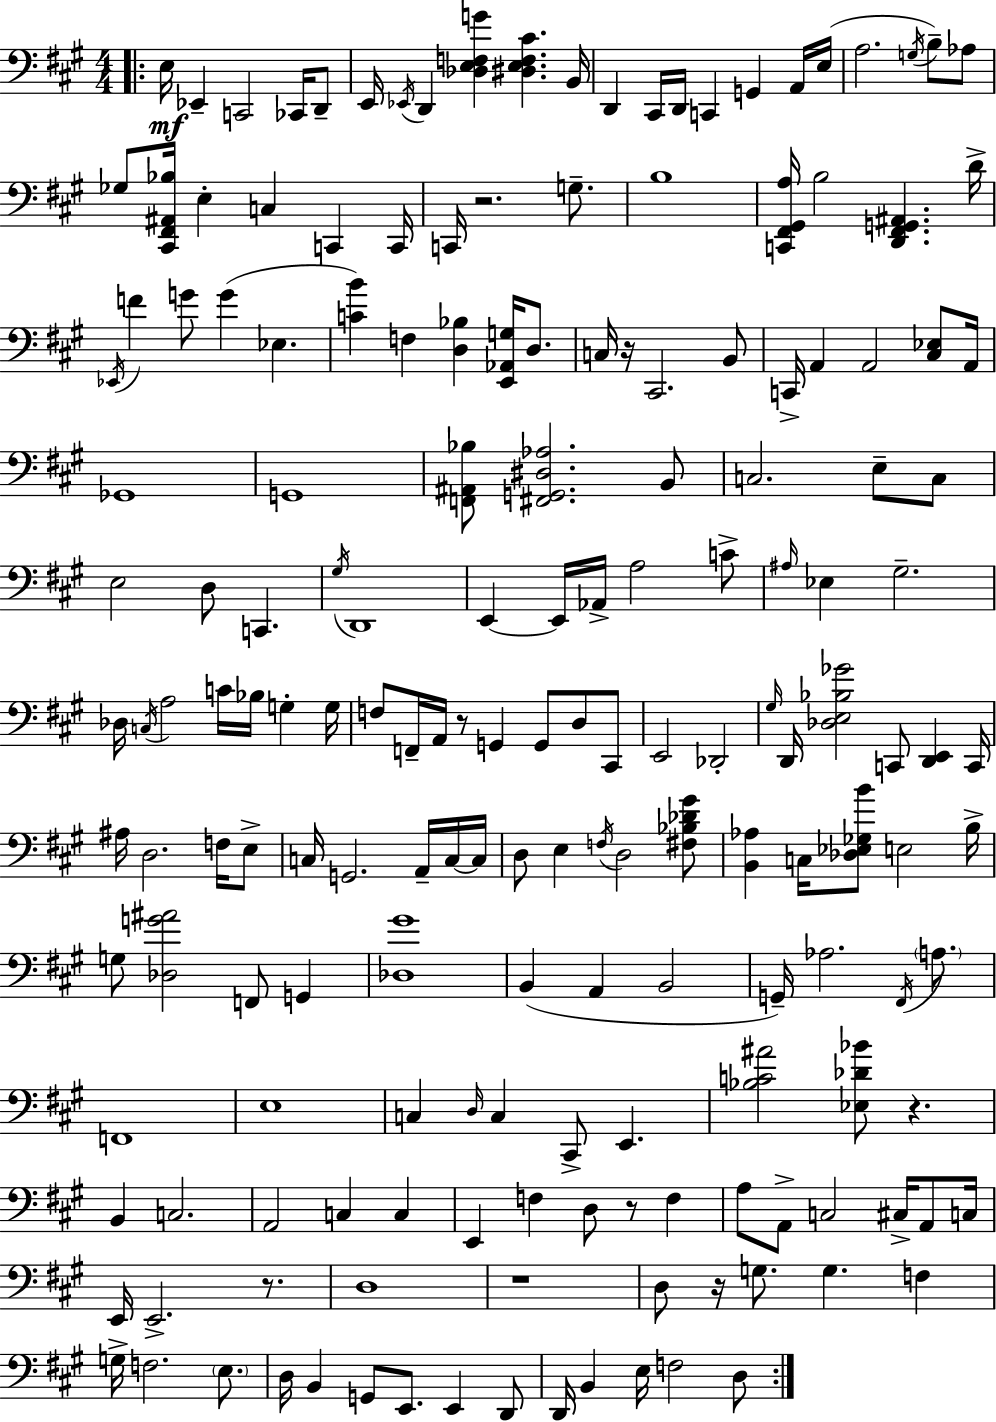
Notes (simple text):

E3/s Eb2/q C2/h Cb2/s D2/e E2/s {Eb2/s} D2/q [Db3,E3,F3,G4]/q [D#3,E3,F3,C#4]/q. B2/s D2/q C#2/s D2/s C2/q G2/q A2/s E3/s A3/h. {G3/s} B3/e Ab3/e Gb3/e [C#2,F#2,A#2,Bb3]/s E3/q C3/q C2/q C2/s C2/s R/h. G3/e. B3/w [C2,F#2,G#2,A3]/s B3/h [D2,F#2,G2,A#2]/q. D4/s {Eb2/s} F4/q G4/e G4/q Eb3/q. [C4,B4]/q F3/q [D3,Bb3]/q [E2,Ab2,G3]/s D3/e. C3/s R/s C#2/h. B2/e C2/s A2/q A2/h [C#3,Eb3]/e A2/s Gb2/w G2/w [F2,A#2,Bb3]/e [F#2,G2,D#3,Ab3]/h. B2/e C3/h. E3/e C3/e E3/h D3/e C2/q. {G#3/s} D2/w E2/q E2/s Ab2/s A3/h C4/e {A#3/s} Eb3/q G#3/h. Db3/s {C3/s} A3/h C4/s Bb3/s G3/q G3/s F3/e F2/s A2/s R/e G2/q G2/e D3/e C#2/e E2/h Db2/h {G#3/s} D2/s [Db3,E3,Bb3,Gb4]/h C2/e [D2,E2]/q C2/s A#3/s D3/h. F3/s E3/e C3/s G2/h. A2/s C3/s C3/s D3/e E3/q {F3/s} D3/h [F#3,Bb3,Db4,G#4]/e [B2,Ab3]/q C3/s [Db3,Eb3,Gb3,B4]/e E3/h B3/s G3/e [Db3,G4,A#4]/h F2/e G2/q [Db3,G#4]/w B2/q A2/q B2/h G2/s Ab3/h. {F#2/s} A3/e. F2/w E3/w C3/q {D3/s} C3/q C#2/e E2/q. [Bb3,C4,A#4]/h [Eb3,Db4,Bb4]/e R/q. B2/q C3/h. A2/h C3/q C3/q E2/q F3/q D3/e R/e F3/q A3/e A2/e C3/h C#3/s A2/e C3/s E2/s E2/h. R/e. D3/w R/w D3/e R/s G3/e. G3/q. F3/q G3/s F3/h. E3/e. D3/s B2/q G2/e E2/e. E2/q D2/e D2/s B2/q E3/s F3/h D3/e